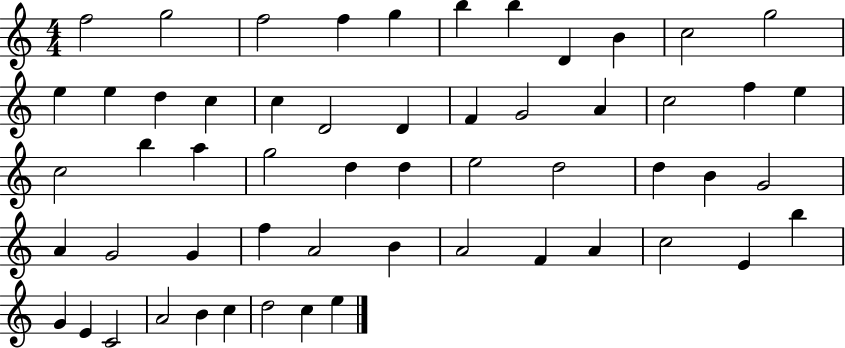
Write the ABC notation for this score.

X:1
T:
M:4/4
L:1/8
K:C
f4 g4 | f4 f2 g2 | b2 b2 D2 B2 | c4 g4 |
e2 e2 d2 c2 | c2 D4 D2 | F2 G4 A2 | c4 f2 e2 |
c4 b2 a2 | g4 d2 d2 | e4 d4 | d2 B2 G4 |
A2 G4 G2 | f2 A4 B2 | A4 F2 A2 | c4 E2 b2 |
G2 E2 C4 | A4 B2 c2 | d4 c2 e2 |]